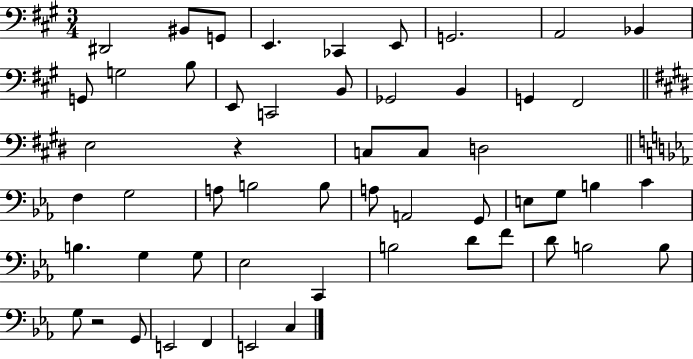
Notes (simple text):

D#2/h B#2/e G2/e E2/q. Cb2/q E2/e G2/h. A2/h Bb2/q G2/e G3/h B3/e E2/e C2/h B2/e Gb2/h B2/q G2/q F#2/h E3/h R/q C3/e C3/e D3/h F3/q G3/h A3/e B3/h B3/e A3/e A2/h G2/e E3/e G3/e B3/q C4/q B3/q. G3/q G3/e Eb3/h C2/q B3/h D4/e F4/e D4/e B3/h B3/e G3/e R/h G2/e E2/h F2/q E2/h C3/q